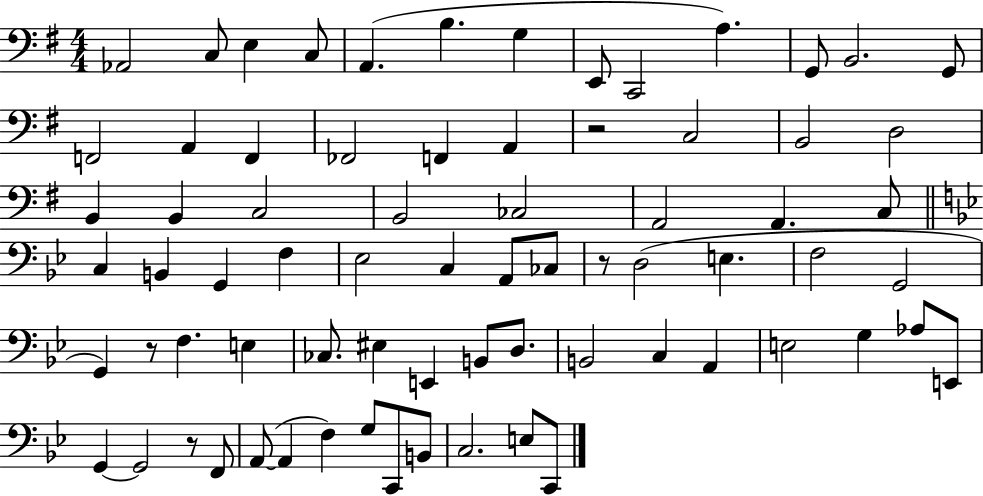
X:1
T:
M:4/4
L:1/8
K:G clef=bass
_A,,4 C, E,2 C, | (A,,3 B,3 G,2 | E,, C,,4 A,3) | G,, B,,6 G,, |
=F,,4 A,,2 =F,,2 | _F,,4 =F,,2 A,,2 | z4 C,4 | B,,4 D,4 |
B,,2 B,,2 C,4 | B,,4 _C,4 | A,,4 A,,3 C, ||
K:Bb clef=bass
C,2 =B,,2 G,,2 F,2 | E,4 C,2 A,, _C, | z (D,4 =E,3 | F,4 G,,4 |
G,,2) z F,3 =E,2 | _C,3/2 ^E,2 =E,,2 =B,, D,3/2 | =B,,4 C,2 A,,2 | =E,4 G,2 _A, =E,, |
G,,2- G,,4 z F,, | (A,,- A,,2 F,2) G, C,, =B,, | C,6 =E, C,, |]